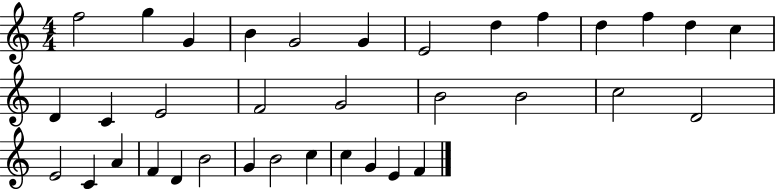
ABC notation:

X:1
T:
M:4/4
L:1/8
K:C
f4 g2 G2 | B2 G4 G2 | E4 d2 f2 | d2 f2 d2 c2 |
D2 C2 E4 | F4 G4 | B4 B4 | c4 D4 |
E4 C2 A2 | F2 D2 B4 | G2 B4 c2 | c2 G2 E2 F2 |]